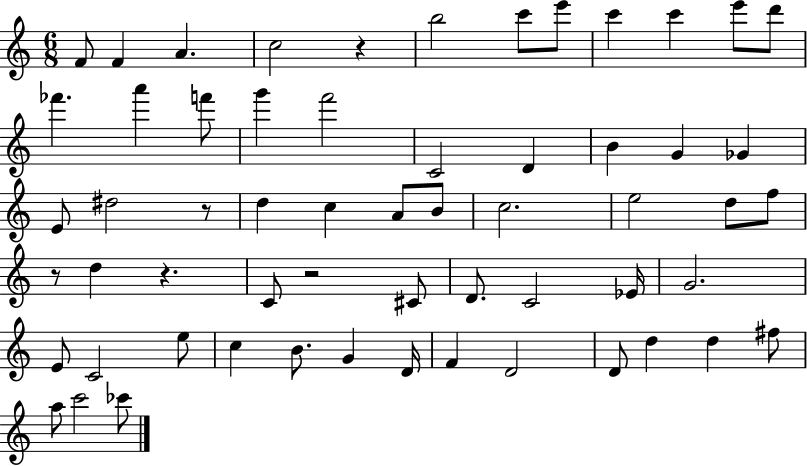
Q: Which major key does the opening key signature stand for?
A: C major